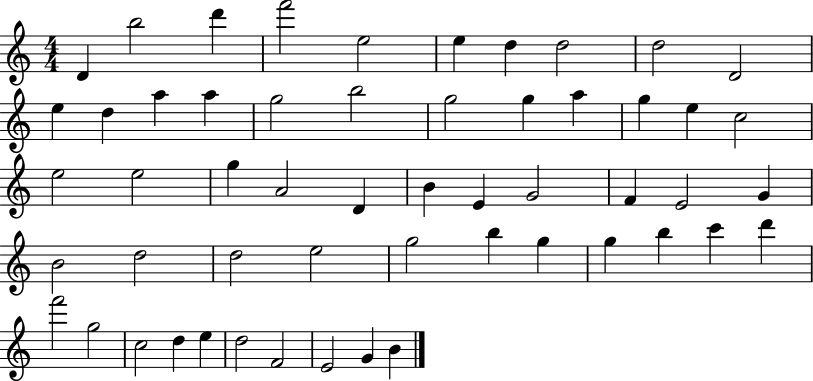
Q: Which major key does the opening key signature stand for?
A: C major